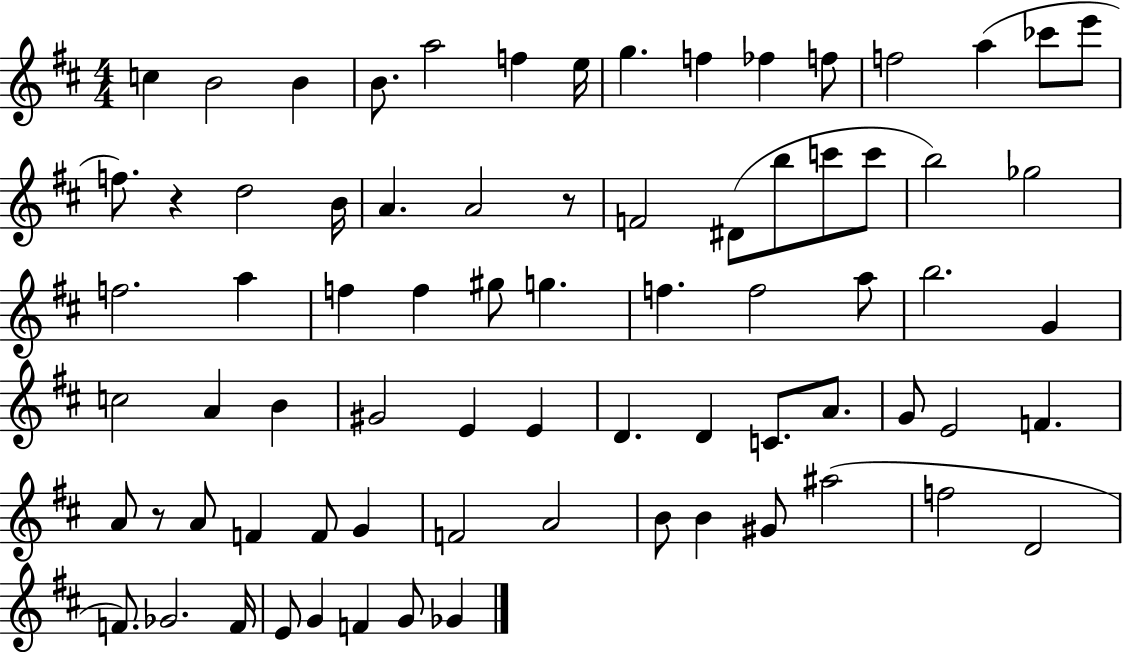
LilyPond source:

{
  \clef treble
  \numericTimeSignature
  \time 4/4
  \key d \major
  c''4 b'2 b'4 | b'8. a''2 f''4 e''16 | g''4. f''4 fes''4 f''8 | f''2 a''4( ces'''8 e'''8 | \break f''8.) r4 d''2 b'16 | a'4. a'2 r8 | f'2 dis'8( b''8 c'''8 c'''8 | b''2) ges''2 | \break f''2. a''4 | f''4 f''4 gis''8 g''4. | f''4. f''2 a''8 | b''2. g'4 | \break c''2 a'4 b'4 | gis'2 e'4 e'4 | d'4. d'4 c'8. a'8. | g'8 e'2 f'4. | \break a'8 r8 a'8 f'4 f'8 g'4 | f'2 a'2 | b'8 b'4 gis'8 ais''2( | f''2 d'2 | \break f'8.) ges'2. f'16 | e'8 g'4 f'4 g'8 ges'4 | \bar "|."
}